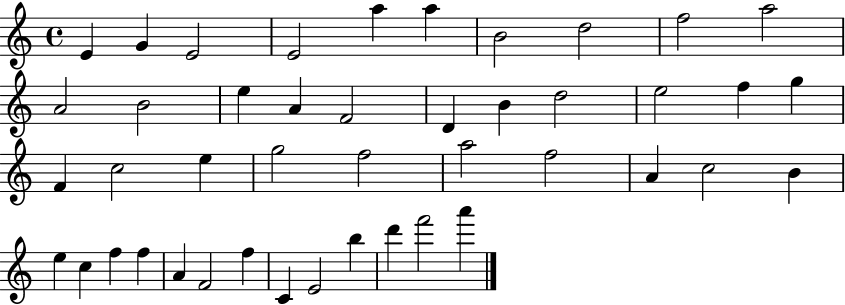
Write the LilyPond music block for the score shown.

{
  \clef treble
  \time 4/4
  \defaultTimeSignature
  \key c \major
  e'4 g'4 e'2 | e'2 a''4 a''4 | b'2 d''2 | f''2 a''2 | \break a'2 b'2 | e''4 a'4 f'2 | d'4 b'4 d''2 | e''2 f''4 g''4 | \break f'4 c''2 e''4 | g''2 f''2 | a''2 f''2 | a'4 c''2 b'4 | \break e''4 c''4 f''4 f''4 | a'4 f'2 f''4 | c'4 e'2 b''4 | d'''4 f'''2 a'''4 | \break \bar "|."
}